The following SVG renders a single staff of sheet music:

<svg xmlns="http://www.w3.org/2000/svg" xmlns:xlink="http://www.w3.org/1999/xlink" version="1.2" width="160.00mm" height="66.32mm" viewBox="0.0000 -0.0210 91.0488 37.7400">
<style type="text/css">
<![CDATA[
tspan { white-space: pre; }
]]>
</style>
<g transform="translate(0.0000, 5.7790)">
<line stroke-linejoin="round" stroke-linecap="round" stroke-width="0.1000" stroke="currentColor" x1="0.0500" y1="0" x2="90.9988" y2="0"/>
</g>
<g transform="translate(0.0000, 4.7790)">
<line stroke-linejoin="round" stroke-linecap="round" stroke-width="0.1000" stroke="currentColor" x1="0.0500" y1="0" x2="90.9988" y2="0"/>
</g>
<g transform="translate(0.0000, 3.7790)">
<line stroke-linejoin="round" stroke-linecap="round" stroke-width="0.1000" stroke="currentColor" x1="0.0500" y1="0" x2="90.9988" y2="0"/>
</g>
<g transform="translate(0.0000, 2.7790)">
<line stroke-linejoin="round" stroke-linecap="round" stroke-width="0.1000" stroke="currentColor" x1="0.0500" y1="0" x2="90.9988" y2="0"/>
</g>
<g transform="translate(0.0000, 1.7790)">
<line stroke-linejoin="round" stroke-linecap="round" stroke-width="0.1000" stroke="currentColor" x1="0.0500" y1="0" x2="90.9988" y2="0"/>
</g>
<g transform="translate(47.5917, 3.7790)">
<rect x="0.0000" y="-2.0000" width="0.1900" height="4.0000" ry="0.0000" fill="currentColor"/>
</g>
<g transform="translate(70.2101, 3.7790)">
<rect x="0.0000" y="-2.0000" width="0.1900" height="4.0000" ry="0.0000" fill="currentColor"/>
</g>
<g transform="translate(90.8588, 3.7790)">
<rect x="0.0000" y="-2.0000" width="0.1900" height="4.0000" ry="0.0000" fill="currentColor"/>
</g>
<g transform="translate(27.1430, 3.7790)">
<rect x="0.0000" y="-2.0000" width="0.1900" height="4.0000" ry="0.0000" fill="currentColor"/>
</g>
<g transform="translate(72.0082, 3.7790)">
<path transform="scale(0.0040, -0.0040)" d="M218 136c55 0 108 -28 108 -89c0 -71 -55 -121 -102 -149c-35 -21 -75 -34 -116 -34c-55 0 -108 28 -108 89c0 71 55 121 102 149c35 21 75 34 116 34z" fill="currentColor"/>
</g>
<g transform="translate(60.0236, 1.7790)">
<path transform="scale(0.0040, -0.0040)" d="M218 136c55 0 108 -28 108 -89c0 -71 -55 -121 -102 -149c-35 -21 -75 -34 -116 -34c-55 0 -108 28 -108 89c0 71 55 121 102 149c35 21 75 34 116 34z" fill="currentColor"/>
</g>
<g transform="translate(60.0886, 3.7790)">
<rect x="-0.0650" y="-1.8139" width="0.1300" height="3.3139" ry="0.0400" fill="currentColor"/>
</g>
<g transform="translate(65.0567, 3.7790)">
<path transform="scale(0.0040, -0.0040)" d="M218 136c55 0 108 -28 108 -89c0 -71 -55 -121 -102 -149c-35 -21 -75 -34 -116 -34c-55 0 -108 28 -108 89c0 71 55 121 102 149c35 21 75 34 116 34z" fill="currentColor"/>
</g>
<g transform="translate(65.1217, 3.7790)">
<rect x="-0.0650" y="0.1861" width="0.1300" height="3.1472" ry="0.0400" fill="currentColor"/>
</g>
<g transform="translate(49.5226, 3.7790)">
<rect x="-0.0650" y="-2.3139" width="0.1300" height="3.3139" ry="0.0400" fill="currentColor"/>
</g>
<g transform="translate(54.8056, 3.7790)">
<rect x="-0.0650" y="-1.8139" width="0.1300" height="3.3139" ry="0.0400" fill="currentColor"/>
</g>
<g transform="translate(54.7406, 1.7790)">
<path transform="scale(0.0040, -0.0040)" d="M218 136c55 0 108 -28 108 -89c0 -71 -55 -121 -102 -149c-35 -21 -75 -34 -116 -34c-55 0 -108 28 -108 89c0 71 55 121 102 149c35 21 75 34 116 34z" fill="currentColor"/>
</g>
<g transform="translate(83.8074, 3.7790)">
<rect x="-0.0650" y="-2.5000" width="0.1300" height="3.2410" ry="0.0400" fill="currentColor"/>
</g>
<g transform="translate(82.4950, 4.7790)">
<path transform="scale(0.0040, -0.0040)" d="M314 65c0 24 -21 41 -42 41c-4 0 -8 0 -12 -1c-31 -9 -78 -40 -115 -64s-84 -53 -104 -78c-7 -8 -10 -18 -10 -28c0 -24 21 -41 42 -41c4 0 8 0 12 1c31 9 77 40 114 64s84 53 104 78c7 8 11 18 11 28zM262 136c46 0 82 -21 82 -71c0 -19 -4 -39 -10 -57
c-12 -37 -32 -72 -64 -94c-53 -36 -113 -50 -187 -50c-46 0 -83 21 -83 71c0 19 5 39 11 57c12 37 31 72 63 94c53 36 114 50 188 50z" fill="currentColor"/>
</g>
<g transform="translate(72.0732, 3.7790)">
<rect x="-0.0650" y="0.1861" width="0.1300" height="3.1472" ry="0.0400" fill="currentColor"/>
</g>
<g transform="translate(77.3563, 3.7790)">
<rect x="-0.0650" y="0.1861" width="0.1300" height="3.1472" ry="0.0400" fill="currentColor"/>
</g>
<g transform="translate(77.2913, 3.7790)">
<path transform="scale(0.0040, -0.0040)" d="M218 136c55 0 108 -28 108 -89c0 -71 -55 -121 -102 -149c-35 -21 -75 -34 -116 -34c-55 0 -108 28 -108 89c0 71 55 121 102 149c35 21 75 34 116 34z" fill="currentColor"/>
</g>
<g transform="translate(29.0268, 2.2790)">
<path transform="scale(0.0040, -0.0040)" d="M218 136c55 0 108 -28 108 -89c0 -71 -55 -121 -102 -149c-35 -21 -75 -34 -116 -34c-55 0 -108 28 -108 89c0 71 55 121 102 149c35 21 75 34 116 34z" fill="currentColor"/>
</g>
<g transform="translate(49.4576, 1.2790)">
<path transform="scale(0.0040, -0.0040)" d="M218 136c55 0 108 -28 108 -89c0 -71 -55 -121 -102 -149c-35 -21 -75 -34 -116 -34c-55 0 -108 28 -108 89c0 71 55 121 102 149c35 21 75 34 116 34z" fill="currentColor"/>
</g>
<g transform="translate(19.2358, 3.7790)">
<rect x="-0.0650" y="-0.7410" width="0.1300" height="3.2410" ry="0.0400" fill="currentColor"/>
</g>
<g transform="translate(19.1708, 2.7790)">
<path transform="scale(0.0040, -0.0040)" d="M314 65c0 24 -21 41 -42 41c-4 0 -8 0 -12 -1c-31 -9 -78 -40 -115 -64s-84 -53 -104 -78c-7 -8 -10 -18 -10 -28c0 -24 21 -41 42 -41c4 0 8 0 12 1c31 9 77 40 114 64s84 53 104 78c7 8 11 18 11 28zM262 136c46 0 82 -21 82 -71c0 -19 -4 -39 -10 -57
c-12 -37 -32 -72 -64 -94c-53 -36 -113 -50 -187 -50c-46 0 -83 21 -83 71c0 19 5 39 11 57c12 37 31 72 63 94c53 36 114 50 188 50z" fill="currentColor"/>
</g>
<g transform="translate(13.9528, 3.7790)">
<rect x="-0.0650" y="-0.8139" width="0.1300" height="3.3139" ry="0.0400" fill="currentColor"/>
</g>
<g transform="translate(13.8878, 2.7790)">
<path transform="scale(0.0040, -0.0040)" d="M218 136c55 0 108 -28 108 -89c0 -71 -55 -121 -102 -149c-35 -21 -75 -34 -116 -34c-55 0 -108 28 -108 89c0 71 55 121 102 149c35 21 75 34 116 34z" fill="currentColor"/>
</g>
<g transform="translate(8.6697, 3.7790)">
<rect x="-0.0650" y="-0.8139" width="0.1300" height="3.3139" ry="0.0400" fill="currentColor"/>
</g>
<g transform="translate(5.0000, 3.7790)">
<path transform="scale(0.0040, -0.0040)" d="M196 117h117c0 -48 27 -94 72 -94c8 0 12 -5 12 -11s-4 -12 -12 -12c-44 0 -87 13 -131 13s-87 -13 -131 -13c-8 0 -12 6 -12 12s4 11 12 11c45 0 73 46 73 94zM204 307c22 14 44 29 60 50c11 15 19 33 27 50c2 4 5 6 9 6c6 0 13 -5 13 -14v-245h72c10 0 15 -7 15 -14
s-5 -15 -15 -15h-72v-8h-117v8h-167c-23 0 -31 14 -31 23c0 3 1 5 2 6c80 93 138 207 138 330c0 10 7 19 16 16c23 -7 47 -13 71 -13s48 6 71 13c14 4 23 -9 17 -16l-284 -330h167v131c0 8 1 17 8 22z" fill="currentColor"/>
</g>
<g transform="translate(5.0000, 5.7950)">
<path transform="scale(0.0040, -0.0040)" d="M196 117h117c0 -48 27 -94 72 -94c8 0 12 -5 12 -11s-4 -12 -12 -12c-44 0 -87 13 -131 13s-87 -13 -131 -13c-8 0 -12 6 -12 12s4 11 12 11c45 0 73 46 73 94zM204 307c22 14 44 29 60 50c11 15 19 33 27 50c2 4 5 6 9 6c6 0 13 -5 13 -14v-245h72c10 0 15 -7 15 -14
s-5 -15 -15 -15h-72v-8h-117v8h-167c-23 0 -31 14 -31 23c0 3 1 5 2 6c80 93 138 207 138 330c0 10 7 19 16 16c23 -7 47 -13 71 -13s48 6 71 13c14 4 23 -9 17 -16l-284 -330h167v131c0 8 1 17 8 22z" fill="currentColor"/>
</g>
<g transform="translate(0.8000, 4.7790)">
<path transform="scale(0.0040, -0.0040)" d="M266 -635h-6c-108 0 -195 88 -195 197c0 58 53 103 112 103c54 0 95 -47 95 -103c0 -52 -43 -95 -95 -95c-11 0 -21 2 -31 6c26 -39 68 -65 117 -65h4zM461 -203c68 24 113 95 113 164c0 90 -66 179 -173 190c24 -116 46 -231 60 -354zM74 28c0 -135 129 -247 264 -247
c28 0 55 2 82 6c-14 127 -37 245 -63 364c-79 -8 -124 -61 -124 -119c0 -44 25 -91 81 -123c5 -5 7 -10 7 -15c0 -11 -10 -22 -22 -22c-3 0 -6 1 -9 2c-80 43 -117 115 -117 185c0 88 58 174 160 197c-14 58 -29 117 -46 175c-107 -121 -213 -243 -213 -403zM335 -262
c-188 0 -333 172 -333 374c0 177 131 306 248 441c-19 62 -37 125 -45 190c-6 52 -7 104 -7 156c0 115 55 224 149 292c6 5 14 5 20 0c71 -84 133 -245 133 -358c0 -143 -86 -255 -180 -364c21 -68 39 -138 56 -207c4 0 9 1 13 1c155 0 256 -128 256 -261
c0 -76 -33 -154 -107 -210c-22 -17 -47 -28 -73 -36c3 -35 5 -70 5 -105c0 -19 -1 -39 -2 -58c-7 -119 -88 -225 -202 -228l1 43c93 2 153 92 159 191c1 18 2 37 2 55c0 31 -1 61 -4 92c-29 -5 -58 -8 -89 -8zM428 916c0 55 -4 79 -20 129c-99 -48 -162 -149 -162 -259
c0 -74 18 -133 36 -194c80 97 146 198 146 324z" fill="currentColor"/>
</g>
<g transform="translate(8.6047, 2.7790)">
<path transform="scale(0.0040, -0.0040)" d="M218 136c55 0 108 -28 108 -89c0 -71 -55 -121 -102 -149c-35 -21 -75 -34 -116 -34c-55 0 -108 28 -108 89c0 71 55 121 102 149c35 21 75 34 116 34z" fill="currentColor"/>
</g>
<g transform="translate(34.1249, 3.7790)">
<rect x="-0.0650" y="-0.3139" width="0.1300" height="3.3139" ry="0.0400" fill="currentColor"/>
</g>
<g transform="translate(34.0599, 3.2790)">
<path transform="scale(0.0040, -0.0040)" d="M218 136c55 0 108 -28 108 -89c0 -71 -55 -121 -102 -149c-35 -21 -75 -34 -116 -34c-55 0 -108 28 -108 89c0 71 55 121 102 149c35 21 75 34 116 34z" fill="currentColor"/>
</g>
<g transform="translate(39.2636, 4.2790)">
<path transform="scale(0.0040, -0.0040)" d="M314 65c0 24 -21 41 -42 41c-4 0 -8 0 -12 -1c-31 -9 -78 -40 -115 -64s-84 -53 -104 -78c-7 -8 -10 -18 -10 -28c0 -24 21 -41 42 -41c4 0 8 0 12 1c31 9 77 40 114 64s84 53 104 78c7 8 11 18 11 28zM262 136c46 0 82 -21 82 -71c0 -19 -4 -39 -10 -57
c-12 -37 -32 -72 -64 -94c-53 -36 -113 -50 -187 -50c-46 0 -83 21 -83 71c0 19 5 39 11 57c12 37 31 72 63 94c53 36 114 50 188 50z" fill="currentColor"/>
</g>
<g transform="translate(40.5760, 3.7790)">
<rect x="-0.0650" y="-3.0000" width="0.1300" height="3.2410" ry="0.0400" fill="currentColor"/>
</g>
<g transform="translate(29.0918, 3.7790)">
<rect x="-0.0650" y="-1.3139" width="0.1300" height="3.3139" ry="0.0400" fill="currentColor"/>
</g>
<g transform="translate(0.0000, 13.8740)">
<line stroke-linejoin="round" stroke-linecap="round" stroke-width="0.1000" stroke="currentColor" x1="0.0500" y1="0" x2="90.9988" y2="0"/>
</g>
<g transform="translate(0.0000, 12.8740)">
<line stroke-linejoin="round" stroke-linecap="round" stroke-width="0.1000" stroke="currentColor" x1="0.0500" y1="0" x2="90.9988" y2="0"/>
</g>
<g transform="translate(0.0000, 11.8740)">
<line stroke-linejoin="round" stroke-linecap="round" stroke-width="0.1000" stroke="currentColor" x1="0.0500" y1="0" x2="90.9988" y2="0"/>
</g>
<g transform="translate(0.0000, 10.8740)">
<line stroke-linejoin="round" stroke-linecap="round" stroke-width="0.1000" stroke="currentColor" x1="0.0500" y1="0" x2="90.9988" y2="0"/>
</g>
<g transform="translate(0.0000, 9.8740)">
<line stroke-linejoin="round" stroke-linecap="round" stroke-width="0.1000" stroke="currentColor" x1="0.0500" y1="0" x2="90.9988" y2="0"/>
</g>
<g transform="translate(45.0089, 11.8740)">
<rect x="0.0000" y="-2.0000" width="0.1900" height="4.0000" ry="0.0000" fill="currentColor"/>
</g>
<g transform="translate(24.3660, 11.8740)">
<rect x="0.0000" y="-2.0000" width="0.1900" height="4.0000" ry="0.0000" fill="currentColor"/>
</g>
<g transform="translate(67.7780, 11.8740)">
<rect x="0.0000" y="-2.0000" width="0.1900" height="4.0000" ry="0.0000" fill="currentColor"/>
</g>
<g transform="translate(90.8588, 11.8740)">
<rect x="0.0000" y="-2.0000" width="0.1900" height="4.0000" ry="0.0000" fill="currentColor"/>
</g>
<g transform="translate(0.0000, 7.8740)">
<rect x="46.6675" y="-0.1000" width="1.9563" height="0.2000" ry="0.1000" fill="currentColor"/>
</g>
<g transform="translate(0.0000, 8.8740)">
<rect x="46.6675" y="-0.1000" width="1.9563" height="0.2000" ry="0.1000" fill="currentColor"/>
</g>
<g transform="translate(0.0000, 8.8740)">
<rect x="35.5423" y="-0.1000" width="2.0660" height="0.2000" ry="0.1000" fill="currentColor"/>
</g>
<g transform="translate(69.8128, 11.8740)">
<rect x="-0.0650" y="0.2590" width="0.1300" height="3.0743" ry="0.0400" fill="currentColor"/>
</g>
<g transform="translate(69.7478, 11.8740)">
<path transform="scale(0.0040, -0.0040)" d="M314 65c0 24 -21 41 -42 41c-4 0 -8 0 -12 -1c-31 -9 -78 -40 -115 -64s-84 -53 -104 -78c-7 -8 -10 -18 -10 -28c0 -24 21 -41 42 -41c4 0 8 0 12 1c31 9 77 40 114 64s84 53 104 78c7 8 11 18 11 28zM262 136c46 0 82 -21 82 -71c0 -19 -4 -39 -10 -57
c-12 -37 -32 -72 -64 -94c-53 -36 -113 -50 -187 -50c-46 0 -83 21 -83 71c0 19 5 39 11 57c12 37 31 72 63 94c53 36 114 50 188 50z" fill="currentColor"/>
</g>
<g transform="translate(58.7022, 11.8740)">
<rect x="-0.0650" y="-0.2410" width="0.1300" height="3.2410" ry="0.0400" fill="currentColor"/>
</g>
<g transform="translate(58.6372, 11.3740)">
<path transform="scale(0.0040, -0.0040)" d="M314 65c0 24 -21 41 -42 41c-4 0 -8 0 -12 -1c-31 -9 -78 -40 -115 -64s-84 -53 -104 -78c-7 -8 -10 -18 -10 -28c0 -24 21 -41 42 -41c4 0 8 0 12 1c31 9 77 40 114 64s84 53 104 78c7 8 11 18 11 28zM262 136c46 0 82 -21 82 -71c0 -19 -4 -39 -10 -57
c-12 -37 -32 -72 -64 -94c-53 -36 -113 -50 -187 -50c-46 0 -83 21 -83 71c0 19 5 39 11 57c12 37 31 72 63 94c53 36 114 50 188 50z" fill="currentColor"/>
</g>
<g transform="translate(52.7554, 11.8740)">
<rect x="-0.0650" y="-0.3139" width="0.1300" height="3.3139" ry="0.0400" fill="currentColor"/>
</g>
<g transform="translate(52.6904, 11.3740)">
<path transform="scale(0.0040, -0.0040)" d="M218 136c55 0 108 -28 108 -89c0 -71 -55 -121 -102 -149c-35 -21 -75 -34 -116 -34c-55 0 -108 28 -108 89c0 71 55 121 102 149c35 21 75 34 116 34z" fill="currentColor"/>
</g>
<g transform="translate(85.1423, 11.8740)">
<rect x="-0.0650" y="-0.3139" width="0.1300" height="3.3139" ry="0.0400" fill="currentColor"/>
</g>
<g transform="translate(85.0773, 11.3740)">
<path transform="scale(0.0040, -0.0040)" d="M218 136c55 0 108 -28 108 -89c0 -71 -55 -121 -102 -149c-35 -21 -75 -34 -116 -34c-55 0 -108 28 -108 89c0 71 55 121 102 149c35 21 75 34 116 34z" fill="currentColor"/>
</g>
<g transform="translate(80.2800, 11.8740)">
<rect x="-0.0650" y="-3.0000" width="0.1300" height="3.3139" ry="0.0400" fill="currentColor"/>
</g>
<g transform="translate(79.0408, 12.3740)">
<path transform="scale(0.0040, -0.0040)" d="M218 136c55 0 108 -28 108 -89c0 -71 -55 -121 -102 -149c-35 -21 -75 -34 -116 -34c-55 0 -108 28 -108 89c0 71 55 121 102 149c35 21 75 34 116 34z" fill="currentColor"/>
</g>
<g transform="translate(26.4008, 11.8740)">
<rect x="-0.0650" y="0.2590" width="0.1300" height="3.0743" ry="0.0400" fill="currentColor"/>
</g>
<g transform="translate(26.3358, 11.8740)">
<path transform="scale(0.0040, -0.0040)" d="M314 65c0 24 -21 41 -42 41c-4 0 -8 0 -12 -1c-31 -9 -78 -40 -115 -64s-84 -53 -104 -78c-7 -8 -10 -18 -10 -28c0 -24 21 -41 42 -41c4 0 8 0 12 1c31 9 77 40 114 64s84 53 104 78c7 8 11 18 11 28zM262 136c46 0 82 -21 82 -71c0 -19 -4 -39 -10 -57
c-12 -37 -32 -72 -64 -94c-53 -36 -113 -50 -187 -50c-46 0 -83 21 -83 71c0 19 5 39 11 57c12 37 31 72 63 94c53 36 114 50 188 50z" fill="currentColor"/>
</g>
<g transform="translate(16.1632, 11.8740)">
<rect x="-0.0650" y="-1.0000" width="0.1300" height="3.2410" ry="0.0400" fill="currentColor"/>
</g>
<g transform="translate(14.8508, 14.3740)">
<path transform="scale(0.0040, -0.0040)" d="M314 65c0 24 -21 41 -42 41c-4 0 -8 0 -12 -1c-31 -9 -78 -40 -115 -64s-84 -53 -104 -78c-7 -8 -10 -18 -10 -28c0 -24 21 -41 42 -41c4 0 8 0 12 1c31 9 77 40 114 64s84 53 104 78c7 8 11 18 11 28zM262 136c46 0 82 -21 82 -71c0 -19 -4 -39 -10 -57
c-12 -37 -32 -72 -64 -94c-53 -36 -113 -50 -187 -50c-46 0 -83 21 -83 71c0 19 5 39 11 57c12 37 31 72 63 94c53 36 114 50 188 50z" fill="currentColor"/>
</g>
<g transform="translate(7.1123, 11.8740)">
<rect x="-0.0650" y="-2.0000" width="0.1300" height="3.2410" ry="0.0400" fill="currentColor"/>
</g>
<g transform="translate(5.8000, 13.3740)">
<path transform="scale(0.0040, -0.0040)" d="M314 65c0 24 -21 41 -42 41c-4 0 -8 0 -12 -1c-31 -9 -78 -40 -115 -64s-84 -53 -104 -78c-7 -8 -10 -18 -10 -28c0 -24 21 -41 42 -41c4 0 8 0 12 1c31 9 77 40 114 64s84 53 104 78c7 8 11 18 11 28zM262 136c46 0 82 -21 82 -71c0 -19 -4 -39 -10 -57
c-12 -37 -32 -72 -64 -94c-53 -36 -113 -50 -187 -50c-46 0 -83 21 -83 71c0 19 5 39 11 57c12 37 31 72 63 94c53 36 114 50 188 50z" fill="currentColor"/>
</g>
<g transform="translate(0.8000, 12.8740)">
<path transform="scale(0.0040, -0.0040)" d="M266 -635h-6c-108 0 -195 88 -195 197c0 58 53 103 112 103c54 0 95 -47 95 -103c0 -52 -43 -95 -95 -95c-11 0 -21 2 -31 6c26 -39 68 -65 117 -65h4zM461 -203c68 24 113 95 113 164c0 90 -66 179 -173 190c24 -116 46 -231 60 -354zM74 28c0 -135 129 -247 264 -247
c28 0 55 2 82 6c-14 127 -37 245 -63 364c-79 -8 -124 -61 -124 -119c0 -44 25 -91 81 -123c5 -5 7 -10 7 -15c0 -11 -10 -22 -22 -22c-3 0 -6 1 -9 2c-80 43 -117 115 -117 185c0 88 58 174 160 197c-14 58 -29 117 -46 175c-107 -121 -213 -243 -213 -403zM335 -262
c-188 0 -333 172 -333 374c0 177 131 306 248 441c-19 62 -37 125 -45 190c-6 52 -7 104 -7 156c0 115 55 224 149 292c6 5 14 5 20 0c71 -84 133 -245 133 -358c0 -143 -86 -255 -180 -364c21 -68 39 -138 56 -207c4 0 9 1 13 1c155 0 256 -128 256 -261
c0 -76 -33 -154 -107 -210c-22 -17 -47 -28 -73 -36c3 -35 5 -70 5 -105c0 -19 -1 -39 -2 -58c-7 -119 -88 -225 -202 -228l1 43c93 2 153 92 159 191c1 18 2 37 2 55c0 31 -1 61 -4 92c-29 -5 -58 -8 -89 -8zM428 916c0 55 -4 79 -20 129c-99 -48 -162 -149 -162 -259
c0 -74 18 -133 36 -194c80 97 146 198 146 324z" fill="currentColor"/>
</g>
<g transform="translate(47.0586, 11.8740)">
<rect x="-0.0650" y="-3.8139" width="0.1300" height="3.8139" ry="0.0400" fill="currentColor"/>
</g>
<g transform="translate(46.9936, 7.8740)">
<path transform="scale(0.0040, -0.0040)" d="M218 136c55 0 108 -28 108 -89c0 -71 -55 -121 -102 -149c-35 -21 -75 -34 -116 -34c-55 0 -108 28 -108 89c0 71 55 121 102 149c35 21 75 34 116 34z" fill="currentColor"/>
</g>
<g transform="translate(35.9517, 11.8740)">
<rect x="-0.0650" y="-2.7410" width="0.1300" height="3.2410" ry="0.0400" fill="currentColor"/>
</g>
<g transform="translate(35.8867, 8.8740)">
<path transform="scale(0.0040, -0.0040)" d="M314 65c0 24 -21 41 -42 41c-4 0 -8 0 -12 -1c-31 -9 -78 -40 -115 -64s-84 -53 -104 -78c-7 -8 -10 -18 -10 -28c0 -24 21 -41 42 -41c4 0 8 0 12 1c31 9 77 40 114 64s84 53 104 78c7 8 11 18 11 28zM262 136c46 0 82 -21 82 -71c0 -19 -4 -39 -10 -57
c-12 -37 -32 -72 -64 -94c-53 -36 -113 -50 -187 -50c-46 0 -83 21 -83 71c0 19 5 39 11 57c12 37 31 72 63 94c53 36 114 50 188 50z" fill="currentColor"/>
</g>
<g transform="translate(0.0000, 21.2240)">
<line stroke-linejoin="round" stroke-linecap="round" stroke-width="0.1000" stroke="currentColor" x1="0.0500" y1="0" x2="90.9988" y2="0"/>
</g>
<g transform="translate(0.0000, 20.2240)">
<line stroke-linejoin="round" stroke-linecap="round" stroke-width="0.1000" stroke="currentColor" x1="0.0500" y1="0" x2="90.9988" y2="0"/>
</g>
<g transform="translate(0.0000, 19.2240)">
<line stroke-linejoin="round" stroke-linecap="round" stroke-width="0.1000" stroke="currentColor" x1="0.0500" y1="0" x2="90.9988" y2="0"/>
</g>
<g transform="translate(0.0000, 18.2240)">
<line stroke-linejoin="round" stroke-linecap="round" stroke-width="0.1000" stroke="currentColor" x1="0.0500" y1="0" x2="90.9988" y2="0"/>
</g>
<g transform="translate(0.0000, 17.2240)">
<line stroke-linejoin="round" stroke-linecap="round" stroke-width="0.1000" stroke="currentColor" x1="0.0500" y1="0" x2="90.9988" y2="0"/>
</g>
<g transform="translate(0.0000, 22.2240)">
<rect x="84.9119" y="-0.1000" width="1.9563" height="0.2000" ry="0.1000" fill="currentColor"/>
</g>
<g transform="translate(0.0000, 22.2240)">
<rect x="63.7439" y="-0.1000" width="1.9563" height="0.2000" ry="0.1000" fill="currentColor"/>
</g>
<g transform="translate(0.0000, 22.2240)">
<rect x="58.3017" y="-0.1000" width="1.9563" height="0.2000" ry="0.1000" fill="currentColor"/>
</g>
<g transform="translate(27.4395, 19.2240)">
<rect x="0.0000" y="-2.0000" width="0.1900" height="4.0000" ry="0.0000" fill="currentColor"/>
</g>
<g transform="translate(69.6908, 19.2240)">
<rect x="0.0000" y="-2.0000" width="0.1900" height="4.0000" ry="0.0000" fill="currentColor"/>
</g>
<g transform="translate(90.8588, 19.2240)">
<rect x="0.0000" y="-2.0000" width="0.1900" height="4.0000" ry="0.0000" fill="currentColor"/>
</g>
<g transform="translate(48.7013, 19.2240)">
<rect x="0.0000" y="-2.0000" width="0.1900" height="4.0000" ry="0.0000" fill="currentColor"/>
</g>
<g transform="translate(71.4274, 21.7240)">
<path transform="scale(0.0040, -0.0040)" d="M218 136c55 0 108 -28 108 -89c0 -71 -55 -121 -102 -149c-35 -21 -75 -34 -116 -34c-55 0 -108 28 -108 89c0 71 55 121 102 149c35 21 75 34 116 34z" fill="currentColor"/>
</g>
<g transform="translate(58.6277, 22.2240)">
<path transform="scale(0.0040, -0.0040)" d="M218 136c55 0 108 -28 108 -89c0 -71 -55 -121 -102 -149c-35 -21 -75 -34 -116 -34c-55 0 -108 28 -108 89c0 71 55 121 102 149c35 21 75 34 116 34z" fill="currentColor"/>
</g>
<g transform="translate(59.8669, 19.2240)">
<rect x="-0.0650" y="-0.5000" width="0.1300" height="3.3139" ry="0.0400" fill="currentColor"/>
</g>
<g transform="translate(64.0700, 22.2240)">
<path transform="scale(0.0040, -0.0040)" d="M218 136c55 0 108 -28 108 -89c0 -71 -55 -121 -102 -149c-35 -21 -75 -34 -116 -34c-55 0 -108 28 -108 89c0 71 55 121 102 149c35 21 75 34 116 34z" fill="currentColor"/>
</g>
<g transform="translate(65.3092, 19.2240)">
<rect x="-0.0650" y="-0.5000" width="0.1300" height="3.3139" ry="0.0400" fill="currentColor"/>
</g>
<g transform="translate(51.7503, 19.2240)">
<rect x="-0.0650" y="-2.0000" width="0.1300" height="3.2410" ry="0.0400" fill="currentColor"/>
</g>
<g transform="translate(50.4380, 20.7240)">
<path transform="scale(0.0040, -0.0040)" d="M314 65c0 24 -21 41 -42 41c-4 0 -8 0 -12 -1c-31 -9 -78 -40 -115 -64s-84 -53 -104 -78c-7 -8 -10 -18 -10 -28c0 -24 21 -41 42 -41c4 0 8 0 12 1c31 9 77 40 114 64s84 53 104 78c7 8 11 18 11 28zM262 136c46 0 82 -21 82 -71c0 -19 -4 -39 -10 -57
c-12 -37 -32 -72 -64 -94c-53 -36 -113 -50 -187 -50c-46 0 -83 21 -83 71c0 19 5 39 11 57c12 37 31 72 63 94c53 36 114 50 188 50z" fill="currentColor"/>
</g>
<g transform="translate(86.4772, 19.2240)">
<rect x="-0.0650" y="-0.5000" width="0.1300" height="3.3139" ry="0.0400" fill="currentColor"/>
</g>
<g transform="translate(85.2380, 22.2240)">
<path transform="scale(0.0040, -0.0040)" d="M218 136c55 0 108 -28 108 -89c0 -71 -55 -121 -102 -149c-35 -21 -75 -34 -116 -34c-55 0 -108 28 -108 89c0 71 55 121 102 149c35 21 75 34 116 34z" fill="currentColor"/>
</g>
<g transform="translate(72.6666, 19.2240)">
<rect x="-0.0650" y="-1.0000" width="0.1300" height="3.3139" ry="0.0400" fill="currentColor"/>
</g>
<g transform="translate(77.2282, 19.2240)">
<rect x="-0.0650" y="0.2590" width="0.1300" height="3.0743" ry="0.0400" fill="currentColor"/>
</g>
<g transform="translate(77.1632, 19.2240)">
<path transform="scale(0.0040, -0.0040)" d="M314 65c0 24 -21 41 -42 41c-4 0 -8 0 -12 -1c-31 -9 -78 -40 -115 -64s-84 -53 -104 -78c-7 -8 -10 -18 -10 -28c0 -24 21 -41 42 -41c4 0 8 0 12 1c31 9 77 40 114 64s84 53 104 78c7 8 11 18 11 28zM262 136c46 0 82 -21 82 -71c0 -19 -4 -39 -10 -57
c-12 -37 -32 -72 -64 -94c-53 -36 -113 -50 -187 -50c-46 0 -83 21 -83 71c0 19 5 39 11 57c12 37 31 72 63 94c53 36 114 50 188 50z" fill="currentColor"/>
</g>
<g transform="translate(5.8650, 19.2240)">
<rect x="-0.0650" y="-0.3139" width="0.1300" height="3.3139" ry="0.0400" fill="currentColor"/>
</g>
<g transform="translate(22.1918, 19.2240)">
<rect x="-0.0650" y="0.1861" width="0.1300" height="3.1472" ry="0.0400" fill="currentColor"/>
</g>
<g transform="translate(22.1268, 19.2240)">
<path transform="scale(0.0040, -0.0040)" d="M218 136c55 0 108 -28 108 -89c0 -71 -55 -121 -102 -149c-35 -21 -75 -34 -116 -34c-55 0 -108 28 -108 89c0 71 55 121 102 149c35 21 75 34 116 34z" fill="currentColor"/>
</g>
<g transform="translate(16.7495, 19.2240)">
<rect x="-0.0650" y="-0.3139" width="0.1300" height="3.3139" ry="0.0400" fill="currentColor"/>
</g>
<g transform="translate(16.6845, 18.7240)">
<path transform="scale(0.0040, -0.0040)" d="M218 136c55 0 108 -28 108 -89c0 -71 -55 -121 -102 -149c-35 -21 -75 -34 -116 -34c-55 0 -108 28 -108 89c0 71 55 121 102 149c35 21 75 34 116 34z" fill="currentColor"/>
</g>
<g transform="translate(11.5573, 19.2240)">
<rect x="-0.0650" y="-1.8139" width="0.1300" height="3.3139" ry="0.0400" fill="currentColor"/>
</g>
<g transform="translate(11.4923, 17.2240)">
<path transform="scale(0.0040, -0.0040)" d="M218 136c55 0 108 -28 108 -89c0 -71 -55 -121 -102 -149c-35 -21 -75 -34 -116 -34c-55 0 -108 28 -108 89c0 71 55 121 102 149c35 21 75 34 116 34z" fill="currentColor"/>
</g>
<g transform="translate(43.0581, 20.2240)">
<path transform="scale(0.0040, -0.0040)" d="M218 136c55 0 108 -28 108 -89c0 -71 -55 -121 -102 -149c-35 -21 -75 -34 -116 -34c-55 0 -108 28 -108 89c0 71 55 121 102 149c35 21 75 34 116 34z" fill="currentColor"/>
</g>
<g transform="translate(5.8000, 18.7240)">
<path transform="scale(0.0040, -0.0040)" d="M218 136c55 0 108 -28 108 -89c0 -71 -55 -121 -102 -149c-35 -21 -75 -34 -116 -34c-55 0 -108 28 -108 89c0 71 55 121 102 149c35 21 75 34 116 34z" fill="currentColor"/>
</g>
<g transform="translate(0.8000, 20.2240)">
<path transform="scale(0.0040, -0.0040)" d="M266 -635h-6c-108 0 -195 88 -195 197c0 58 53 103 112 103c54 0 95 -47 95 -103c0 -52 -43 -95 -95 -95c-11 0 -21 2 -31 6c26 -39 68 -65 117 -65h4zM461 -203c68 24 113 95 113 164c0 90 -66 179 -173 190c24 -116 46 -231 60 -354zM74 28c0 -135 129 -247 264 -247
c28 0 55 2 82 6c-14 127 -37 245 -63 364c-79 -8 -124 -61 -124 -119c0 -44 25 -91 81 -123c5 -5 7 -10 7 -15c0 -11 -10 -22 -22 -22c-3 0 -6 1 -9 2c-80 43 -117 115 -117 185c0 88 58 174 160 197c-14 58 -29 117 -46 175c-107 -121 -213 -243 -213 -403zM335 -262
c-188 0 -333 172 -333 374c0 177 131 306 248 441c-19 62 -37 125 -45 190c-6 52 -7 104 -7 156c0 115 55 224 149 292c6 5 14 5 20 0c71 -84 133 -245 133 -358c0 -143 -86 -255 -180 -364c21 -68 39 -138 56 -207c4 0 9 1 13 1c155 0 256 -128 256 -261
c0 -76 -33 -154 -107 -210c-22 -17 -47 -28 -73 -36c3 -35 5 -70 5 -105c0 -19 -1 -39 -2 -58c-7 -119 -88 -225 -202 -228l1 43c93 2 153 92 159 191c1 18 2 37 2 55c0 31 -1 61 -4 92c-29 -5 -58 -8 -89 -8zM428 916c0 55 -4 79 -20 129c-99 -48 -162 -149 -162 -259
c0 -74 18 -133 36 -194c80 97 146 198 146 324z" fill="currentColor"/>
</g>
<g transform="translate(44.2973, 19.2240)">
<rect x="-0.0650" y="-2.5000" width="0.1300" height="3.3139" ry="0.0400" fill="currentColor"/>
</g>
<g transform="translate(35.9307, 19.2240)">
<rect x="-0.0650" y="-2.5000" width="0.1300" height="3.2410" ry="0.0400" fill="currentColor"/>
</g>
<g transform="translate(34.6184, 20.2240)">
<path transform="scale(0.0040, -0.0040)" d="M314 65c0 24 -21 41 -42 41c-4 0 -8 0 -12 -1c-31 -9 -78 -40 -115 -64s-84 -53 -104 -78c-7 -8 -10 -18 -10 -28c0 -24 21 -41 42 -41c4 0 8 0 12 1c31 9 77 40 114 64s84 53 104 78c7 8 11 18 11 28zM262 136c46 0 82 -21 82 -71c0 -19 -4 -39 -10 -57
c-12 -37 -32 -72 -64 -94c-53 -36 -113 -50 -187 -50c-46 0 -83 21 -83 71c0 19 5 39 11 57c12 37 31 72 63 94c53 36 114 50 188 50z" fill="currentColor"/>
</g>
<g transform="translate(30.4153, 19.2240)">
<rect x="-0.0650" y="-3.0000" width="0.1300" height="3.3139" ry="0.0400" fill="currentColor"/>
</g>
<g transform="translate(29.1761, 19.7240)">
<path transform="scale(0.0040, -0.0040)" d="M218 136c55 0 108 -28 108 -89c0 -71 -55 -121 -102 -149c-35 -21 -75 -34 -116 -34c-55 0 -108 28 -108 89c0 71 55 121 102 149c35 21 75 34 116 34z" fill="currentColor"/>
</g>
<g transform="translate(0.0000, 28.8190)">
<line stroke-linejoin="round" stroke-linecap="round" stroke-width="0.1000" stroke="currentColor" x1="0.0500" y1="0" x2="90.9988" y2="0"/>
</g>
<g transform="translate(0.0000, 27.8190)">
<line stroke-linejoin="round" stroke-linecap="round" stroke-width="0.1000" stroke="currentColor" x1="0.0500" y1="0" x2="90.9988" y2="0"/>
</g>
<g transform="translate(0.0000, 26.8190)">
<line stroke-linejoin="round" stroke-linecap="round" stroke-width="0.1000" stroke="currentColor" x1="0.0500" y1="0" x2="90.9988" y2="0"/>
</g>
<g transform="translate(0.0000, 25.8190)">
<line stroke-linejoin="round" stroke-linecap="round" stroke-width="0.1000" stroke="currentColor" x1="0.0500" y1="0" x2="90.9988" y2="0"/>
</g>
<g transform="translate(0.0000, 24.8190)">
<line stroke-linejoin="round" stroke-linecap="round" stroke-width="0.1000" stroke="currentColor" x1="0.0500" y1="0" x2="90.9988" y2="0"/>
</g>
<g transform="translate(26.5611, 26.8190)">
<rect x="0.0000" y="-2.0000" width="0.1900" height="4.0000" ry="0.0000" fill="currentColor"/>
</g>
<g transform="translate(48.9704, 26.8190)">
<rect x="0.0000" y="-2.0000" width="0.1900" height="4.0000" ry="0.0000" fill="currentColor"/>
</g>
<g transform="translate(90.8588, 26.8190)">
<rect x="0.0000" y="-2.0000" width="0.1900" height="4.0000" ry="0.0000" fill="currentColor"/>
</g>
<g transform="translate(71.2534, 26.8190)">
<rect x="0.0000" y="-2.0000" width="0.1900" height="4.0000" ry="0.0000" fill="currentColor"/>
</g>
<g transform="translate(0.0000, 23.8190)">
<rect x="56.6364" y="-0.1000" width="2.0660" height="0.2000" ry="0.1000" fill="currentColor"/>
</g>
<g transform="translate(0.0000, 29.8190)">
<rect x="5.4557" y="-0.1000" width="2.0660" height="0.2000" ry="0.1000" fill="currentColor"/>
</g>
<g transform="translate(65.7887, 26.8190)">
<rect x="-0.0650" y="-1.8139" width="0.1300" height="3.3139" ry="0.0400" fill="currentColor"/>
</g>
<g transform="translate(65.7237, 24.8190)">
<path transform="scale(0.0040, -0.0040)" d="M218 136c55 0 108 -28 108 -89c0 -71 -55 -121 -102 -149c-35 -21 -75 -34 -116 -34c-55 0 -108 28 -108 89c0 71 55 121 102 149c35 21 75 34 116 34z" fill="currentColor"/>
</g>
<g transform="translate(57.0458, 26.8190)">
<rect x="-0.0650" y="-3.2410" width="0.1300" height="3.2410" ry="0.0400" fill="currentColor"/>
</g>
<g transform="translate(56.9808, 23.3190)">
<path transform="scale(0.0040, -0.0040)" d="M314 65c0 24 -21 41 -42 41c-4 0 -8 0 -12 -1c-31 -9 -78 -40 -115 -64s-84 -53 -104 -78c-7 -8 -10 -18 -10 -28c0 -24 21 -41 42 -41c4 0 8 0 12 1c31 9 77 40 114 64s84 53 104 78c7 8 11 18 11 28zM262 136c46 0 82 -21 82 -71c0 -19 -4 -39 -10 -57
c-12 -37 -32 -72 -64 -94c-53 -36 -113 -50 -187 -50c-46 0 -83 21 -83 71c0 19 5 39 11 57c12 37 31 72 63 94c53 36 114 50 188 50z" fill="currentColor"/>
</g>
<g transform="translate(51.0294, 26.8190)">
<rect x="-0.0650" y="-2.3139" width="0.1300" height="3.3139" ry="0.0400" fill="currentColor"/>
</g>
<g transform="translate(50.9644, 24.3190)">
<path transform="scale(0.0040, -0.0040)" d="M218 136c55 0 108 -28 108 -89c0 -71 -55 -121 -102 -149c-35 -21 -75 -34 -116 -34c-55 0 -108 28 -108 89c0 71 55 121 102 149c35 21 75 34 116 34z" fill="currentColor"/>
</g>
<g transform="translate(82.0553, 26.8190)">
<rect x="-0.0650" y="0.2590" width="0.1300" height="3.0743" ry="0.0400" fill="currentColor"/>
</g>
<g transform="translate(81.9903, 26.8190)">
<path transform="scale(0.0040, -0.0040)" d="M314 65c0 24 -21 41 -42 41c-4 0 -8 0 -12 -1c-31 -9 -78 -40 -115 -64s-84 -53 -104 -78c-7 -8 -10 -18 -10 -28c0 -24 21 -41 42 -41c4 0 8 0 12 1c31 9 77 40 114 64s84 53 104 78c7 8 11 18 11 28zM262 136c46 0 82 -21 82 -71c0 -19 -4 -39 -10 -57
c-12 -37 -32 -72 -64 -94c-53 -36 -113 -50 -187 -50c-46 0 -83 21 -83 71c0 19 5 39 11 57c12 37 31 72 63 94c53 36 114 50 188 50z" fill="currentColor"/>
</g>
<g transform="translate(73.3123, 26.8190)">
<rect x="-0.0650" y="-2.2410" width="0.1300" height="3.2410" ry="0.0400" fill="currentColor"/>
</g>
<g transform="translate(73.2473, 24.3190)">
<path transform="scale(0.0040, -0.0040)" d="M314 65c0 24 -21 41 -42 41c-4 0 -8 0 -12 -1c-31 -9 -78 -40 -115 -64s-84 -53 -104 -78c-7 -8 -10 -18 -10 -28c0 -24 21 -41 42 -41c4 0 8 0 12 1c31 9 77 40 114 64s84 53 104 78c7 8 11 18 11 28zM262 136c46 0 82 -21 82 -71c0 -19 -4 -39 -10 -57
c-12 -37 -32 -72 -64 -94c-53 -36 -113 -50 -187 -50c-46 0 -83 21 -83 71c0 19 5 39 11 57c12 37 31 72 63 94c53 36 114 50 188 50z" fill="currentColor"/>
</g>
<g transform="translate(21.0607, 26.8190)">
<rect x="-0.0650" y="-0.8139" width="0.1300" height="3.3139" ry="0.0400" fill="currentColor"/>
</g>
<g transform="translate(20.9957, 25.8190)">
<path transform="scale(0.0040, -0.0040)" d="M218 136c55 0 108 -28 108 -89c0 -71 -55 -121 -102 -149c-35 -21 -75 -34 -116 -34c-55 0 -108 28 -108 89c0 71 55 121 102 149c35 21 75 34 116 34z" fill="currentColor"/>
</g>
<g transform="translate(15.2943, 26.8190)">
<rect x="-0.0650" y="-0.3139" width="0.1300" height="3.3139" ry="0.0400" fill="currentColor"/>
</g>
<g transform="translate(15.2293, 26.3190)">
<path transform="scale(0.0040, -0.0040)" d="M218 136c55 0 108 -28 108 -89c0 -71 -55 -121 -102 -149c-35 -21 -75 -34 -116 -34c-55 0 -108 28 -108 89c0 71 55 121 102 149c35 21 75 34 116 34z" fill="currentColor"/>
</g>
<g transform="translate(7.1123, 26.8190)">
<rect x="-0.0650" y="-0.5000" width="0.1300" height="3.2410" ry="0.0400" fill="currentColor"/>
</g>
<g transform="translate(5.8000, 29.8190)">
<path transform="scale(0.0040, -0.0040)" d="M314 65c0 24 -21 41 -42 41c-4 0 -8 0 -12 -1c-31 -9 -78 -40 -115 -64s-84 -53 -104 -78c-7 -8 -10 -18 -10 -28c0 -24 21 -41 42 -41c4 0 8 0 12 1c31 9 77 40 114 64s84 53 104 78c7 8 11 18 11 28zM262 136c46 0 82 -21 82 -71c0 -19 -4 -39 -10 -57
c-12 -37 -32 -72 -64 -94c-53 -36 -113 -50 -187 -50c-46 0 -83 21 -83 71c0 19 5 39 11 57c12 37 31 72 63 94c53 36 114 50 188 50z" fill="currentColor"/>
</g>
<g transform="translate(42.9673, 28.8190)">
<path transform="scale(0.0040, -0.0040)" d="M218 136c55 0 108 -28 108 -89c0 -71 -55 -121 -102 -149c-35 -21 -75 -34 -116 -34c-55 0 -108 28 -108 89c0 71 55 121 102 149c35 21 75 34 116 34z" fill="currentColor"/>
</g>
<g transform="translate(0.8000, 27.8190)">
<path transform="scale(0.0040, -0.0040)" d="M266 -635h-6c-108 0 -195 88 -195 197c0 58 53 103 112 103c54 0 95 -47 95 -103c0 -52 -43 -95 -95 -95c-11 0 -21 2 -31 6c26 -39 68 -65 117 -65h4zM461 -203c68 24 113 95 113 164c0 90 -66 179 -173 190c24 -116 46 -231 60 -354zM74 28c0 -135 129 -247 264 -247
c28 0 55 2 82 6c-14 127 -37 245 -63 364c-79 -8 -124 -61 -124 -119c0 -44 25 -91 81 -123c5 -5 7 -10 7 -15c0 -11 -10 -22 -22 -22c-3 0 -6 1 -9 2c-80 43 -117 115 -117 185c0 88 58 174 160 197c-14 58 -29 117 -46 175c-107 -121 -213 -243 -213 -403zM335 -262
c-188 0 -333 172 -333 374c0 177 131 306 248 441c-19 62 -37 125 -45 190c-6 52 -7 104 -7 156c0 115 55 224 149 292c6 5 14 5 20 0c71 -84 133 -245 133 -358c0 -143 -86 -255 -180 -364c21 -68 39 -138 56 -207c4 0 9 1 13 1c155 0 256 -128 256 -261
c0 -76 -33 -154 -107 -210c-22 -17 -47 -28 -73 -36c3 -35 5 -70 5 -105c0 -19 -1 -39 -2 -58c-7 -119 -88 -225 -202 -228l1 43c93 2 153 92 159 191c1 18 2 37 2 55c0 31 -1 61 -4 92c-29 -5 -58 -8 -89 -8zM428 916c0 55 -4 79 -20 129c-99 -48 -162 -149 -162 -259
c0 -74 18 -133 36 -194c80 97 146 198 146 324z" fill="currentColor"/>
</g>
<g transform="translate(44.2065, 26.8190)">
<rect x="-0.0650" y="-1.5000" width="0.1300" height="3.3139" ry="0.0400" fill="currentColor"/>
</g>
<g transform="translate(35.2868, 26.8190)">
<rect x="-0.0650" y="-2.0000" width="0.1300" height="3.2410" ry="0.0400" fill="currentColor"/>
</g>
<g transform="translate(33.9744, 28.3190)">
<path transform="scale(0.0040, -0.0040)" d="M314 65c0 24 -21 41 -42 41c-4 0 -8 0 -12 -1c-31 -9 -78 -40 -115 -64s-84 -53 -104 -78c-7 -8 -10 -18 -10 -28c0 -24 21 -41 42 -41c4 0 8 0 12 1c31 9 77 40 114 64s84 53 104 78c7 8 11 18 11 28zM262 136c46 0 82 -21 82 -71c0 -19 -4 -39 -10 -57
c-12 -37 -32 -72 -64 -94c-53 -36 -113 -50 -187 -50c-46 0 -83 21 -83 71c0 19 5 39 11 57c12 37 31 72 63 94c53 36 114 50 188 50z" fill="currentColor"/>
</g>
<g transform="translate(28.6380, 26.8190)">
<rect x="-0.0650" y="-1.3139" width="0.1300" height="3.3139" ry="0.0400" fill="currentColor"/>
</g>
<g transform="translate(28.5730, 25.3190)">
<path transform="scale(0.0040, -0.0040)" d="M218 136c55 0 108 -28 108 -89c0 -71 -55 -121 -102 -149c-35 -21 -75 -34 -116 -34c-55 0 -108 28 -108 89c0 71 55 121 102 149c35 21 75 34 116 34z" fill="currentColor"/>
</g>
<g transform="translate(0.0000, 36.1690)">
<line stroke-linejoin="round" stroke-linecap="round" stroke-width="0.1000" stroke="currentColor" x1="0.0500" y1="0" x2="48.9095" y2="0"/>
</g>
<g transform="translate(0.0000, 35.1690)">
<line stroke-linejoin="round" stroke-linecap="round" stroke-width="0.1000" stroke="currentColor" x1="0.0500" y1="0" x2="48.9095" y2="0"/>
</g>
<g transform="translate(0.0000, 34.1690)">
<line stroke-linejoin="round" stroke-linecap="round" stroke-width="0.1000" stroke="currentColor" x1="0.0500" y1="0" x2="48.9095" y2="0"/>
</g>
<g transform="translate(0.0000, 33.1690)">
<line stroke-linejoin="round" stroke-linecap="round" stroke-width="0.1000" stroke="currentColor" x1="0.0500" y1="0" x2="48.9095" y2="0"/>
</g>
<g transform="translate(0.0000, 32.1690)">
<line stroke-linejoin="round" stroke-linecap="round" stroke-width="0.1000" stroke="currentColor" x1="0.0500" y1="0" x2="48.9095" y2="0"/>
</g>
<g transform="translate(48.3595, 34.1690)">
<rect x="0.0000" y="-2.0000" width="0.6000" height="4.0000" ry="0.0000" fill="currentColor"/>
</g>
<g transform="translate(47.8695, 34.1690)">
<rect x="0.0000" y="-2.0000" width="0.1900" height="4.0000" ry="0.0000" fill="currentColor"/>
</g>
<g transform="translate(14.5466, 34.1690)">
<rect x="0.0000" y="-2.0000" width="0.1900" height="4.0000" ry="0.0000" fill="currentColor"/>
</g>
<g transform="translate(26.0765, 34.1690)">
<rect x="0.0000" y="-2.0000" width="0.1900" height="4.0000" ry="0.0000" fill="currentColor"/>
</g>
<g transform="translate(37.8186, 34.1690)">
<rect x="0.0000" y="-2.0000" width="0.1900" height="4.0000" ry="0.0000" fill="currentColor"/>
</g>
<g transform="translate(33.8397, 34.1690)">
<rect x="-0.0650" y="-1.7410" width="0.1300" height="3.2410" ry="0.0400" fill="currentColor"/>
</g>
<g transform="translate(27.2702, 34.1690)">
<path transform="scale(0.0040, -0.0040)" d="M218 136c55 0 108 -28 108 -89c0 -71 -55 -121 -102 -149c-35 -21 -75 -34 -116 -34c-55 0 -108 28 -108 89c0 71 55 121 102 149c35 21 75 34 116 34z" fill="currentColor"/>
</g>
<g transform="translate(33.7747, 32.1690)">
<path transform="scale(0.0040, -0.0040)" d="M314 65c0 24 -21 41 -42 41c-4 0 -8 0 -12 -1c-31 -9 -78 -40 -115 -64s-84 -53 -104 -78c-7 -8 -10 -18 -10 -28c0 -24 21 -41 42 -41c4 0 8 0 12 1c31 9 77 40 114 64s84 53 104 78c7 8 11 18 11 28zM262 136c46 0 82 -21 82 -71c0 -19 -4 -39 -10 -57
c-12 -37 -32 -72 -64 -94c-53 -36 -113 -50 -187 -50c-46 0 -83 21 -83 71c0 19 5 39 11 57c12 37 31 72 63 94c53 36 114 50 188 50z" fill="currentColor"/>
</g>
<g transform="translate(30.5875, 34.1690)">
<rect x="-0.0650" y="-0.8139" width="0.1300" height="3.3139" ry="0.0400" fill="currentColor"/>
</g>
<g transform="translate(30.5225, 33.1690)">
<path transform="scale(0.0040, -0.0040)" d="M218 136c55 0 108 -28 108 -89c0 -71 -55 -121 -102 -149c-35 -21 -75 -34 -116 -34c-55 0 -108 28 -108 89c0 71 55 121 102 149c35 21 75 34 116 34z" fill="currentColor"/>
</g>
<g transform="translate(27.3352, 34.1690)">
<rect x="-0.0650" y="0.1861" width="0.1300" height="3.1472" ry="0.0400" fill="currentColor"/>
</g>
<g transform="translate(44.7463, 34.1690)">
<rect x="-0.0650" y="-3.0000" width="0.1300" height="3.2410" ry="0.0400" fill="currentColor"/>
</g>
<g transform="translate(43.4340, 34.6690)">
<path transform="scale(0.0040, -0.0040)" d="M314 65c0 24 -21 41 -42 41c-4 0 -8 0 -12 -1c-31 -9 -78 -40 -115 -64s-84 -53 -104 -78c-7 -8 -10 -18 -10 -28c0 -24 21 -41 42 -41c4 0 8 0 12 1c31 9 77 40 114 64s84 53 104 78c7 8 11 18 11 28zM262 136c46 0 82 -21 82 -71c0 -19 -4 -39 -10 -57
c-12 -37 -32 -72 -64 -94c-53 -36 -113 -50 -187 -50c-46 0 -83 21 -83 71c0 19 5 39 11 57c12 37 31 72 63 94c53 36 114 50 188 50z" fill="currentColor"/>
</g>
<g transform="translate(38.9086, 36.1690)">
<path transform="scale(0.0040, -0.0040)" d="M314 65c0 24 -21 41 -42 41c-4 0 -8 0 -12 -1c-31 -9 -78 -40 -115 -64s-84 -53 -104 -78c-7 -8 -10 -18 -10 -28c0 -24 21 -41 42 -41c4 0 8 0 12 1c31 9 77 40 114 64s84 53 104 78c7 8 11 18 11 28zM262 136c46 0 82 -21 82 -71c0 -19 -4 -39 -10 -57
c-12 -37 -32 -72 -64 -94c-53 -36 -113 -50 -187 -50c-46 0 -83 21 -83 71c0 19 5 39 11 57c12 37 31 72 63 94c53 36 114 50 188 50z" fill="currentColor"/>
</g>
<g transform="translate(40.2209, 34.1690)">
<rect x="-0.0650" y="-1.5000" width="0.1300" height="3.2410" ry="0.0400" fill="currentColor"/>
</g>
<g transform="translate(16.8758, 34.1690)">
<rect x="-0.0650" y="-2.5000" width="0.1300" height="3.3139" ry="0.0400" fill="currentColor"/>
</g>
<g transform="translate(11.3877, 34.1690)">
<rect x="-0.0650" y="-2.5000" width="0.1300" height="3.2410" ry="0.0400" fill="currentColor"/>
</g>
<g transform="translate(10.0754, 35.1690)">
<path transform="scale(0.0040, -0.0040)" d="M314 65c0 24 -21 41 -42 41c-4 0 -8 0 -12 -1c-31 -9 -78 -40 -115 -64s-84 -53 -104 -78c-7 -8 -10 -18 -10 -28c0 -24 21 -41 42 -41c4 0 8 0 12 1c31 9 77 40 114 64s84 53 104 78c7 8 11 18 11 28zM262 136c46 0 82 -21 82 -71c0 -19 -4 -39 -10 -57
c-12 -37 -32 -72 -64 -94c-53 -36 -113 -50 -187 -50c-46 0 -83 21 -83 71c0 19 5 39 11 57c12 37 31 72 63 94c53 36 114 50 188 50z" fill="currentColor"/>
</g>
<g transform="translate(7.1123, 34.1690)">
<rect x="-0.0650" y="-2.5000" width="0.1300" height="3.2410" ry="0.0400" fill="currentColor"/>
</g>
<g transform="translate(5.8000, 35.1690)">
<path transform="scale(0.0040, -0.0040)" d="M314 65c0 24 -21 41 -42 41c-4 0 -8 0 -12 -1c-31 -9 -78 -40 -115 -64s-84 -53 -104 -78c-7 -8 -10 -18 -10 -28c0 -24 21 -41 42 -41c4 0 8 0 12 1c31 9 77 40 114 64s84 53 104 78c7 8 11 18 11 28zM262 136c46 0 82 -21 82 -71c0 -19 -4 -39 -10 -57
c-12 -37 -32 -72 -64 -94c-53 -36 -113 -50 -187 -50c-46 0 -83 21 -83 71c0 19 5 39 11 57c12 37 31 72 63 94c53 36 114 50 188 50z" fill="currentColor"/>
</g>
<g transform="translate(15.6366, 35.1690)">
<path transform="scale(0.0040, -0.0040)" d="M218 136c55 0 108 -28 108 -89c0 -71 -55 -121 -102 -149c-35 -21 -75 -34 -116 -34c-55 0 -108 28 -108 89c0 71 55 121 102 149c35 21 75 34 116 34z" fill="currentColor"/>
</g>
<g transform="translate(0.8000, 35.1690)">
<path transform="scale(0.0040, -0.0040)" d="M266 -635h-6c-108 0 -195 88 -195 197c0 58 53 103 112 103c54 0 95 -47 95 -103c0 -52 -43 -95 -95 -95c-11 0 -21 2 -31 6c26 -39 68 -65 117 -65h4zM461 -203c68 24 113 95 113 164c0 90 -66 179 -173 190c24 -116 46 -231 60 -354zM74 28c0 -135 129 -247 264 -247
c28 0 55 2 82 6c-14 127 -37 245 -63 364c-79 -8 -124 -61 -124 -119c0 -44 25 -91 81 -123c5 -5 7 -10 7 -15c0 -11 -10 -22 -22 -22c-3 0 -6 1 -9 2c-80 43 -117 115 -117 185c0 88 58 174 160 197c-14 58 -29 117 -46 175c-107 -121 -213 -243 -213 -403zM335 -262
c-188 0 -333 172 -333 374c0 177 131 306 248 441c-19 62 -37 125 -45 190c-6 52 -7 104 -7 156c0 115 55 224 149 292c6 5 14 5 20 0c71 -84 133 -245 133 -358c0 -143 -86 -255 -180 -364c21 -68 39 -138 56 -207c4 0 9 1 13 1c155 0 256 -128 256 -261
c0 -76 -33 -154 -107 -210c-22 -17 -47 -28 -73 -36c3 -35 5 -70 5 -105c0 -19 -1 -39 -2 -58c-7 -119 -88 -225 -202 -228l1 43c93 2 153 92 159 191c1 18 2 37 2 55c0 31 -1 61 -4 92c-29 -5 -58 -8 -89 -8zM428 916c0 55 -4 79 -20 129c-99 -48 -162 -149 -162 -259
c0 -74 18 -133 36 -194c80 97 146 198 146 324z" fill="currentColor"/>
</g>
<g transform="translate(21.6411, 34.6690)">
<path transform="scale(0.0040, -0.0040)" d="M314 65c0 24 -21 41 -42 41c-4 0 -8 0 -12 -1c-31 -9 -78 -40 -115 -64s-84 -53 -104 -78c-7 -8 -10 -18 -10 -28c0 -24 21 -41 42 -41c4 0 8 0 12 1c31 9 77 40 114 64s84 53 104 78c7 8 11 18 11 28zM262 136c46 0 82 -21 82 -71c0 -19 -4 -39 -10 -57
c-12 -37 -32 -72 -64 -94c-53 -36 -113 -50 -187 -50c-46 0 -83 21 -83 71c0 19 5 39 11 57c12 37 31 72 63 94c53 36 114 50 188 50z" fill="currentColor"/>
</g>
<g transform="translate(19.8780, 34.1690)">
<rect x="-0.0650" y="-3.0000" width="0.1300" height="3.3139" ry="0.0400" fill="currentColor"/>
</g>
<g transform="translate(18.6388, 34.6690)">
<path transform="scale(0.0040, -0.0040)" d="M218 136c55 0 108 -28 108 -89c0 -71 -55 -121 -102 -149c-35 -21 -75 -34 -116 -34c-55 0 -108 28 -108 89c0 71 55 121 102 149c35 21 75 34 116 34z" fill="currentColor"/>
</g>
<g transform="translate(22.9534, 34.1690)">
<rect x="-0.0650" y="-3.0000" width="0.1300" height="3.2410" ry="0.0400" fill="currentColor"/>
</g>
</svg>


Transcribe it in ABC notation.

X:1
T:
M:4/4
L:1/8
K:C
d2 d2 d4 | e2 c2 A4 | g2 f2 f2 B2 | B2 B2 G4 |
F4 D4 | B4 a4 | c'2 c2 c4 | B4 A2 c2 |
c2 f2 c2 B2 | A2 G4 G2 | F4 C2 C2 | D2 B4 C2 |
C4 c2 d2 | e2 F4 E2 | g2 b4 f2 | g4 B4 |
G4 G4 | G2 A2 A4 | B2 d2 f4 | E4 A4 |]